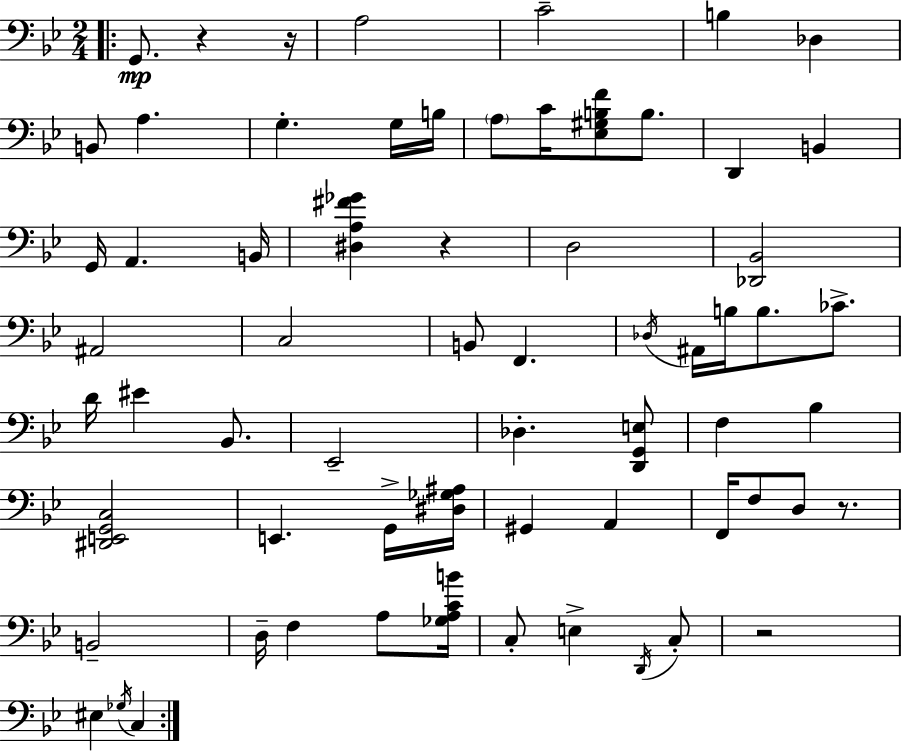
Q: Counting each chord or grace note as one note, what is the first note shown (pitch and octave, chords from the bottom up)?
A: G2